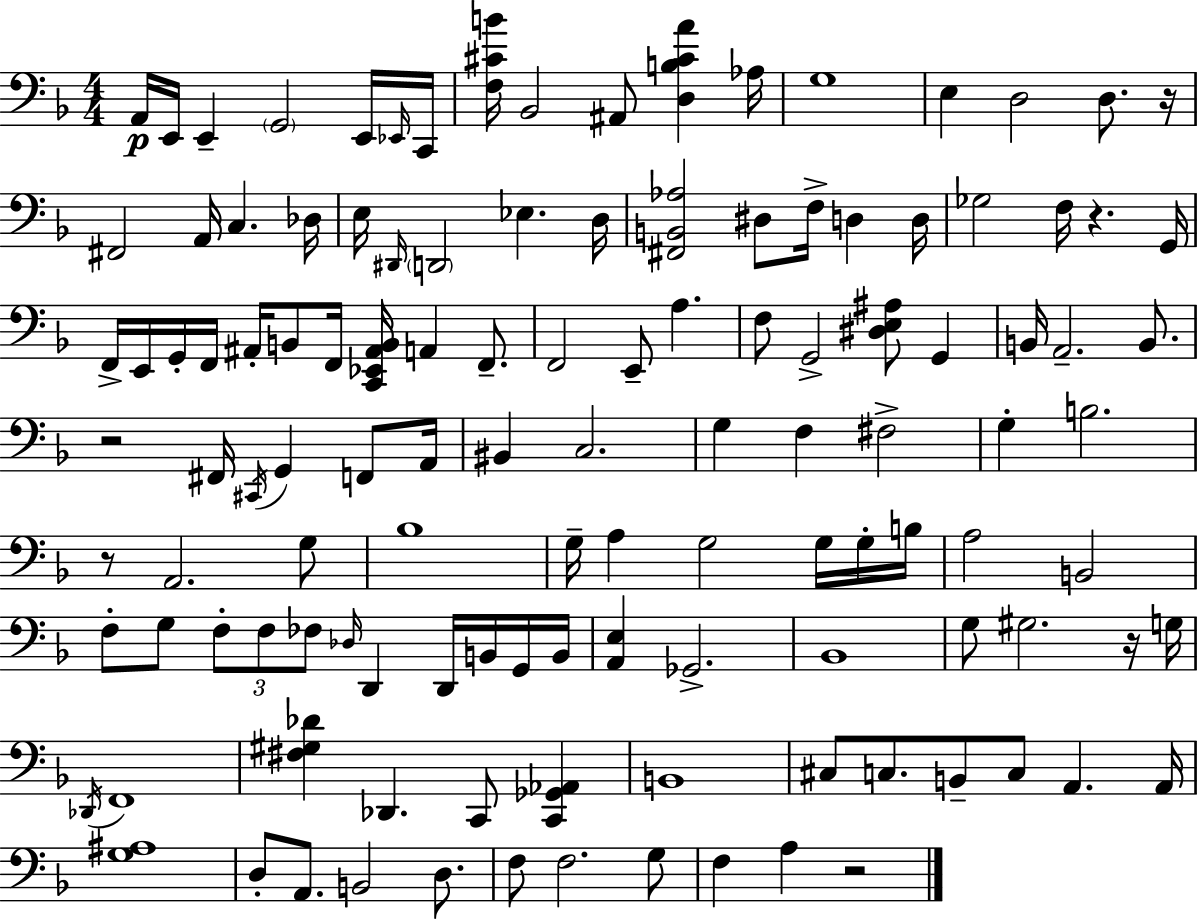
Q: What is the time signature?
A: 4/4